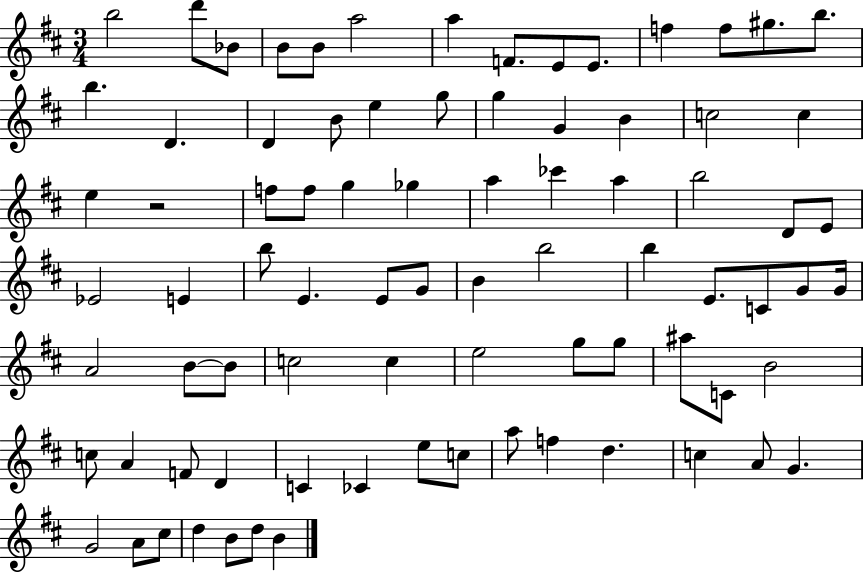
{
  \clef treble
  \numericTimeSignature
  \time 3/4
  \key d \major
  b''2 d'''8 bes'8 | b'8 b'8 a''2 | a''4 f'8. e'8 e'8. | f''4 f''8 gis''8. b''8. | \break b''4. d'4. | d'4 b'8 e''4 g''8 | g''4 g'4 b'4 | c''2 c''4 | \break e''4 r2 | f''8 f''8 g''4 ges''4 | a''4 ces'''4 a''4 | b''2 d'8 e'8 | \break ees'2 e'4 | b''8 e'4. e'8 g'8 | b'4 b''2 | b''4 e'8. c'8 g'8 g'16 | \break a'2 b'8~ b'8 | c''2 c''4 | e''2 g''8 g''8 | ais''8 c'8 b'2 | \break c''8 a'4 f'8 d'4 | c'4 ces'4 e''8 c''8 | a''8 f''4 d''4. | c''4 a'8 g'4. | \break g'2 a'8 cis''8 | d''4 b'8 d''8 b'4 | \bar "|."
}